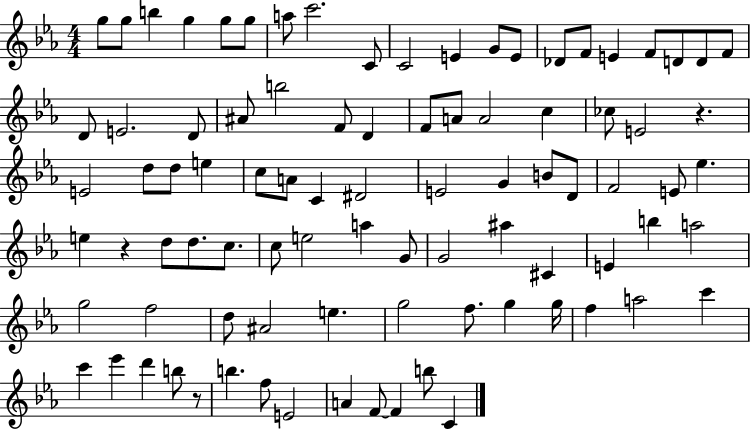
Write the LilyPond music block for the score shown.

{
  \clef treble
  \numericTimeSignature
  \time 4/4
  \key ees \major
  g''8 g''8 b''4 g''4 g''8 g''8 | a''8 c'''2. c'8 | c'2 e'4 g'8 e'8 | des'8 f'8 e'4 f'8 d'8 d'8 f'8 | \break d'8 e'2. d'8 | ais'8 b''2 f'8 d'4 | f'8 a'8 a'2 c''4 | ces''8 e'2 r4. | \break e'2 d''8 d''8 e''4 | c''8 a'8 c'4 dis'2 | e'2 g'4 b'8 d'8 | f'2 e'8 ees''4. | \break e''4 r4 d''8 d''8. c''8. | c''8 e''2 a''4 g'8 | g'2 ais''4 cis'4 | e'4 b''4 a''2 | \break g''2 f''2 | d''8 ais'2 e''4. | g''2 f''8. g''4 g''16 | f''4 a''2 c'''4 | \break c'''4 ees'''4 d'''4 b''8 r8 | b''4. f''8 e'2 | a'4 f'8~ f'4 b''8 c'4 | \bar "|."
}